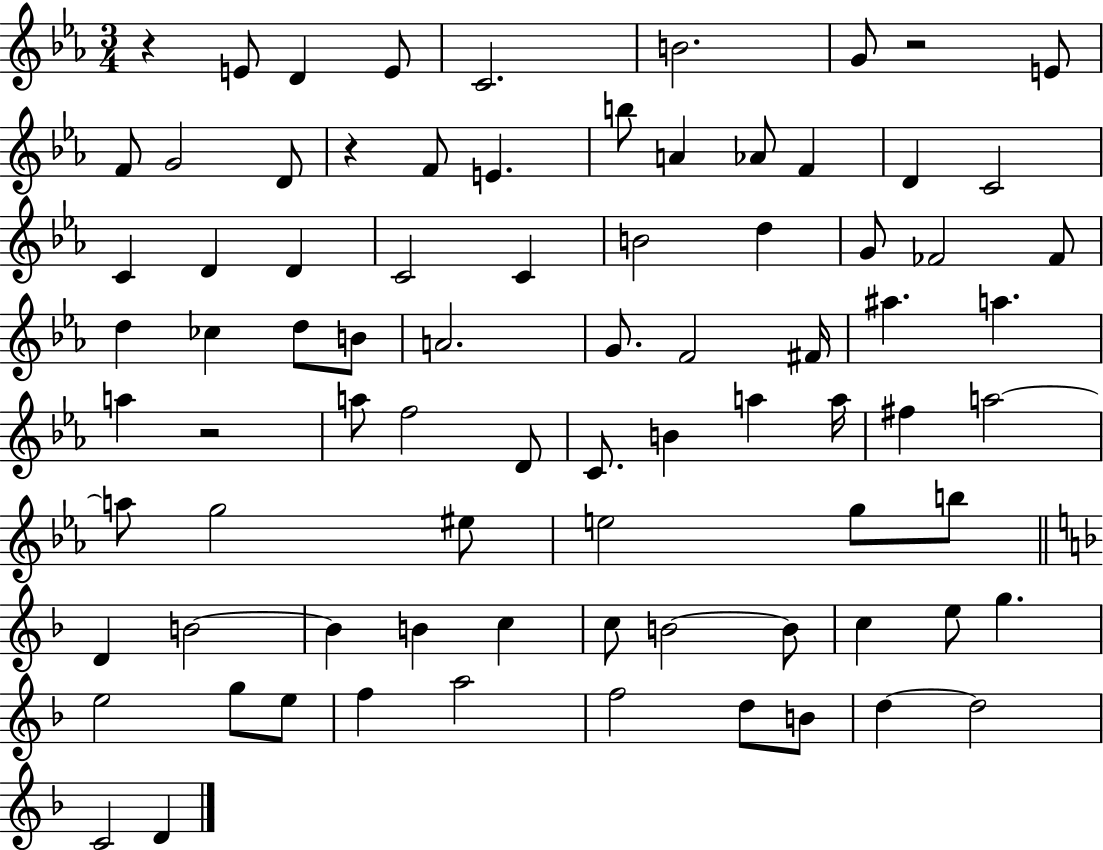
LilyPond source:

{
  \clef treble
  \numericTimeSignature
  \time 3/4
  \key ees \major
  r4 e'8 d'4 e'8 | c'2. | b'2. | g'8 r2 e'8 | \break f'8 g'2 d'8 | r4 f'8 e'4. | b''8 a'4 aes'8 f'4 | d'4 c'2 | \break c'4 d'4 d'4 | c'2 c'4 | b'2 d''4 | g'8 fes'2 fes'8 | \break d''4 ces''4 d''8 b'8 | a'2. | g'8. f'2 fis'16 | ais''4. a''4. | \break a''4 r2 | a''8 f''2 d'8 | c'8. b'4 a''4 a''16 | fis''4 a''2~ | \break a''8 g''2 eis''8 | e''2 g''8 b''8 | \bar "||" \break \key f \major d'4 b'2~ | b'4 b'4 c''4 | c''8 b'2~ b'8 | c''4 e''8 g''4. | \break e''2 g''8 e''8 | f''4 a''2 | f''2 d''8 b'8 | d''4~ d''2 | \break c'2 d'4 | \bar "|."
}